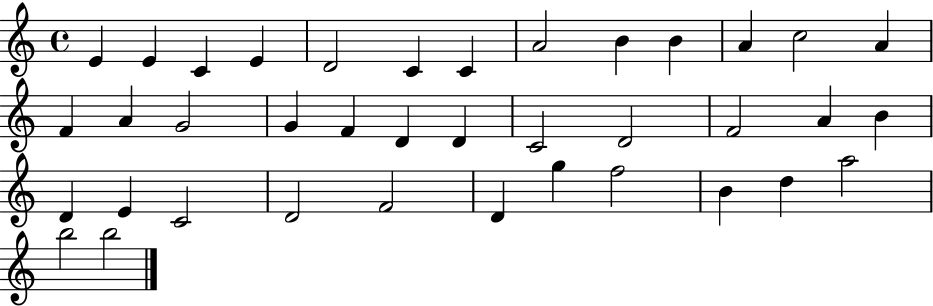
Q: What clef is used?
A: treble